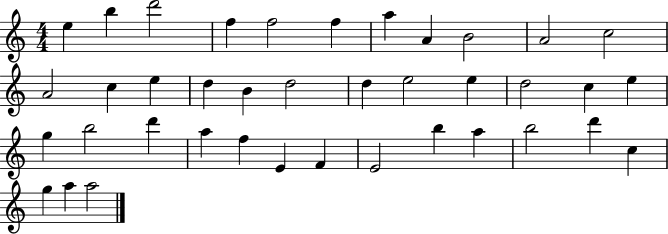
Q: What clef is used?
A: treble